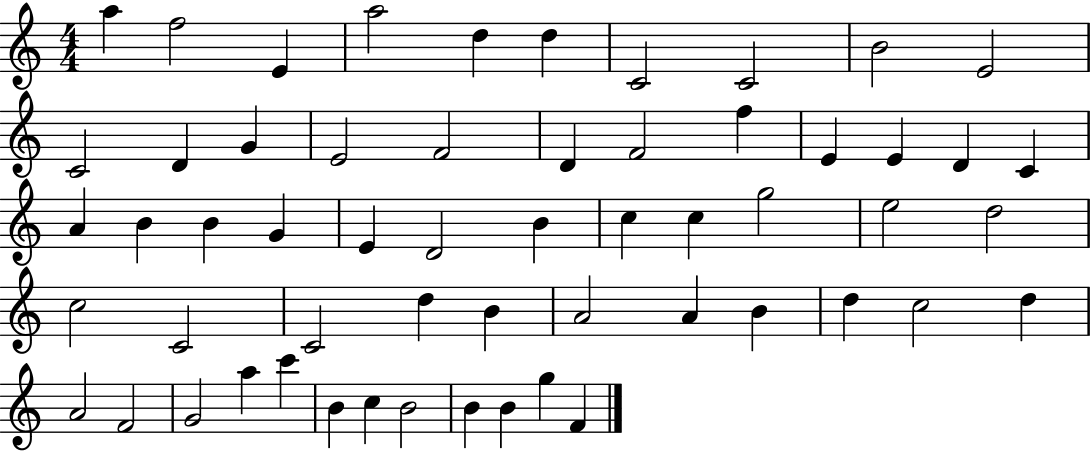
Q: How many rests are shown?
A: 0